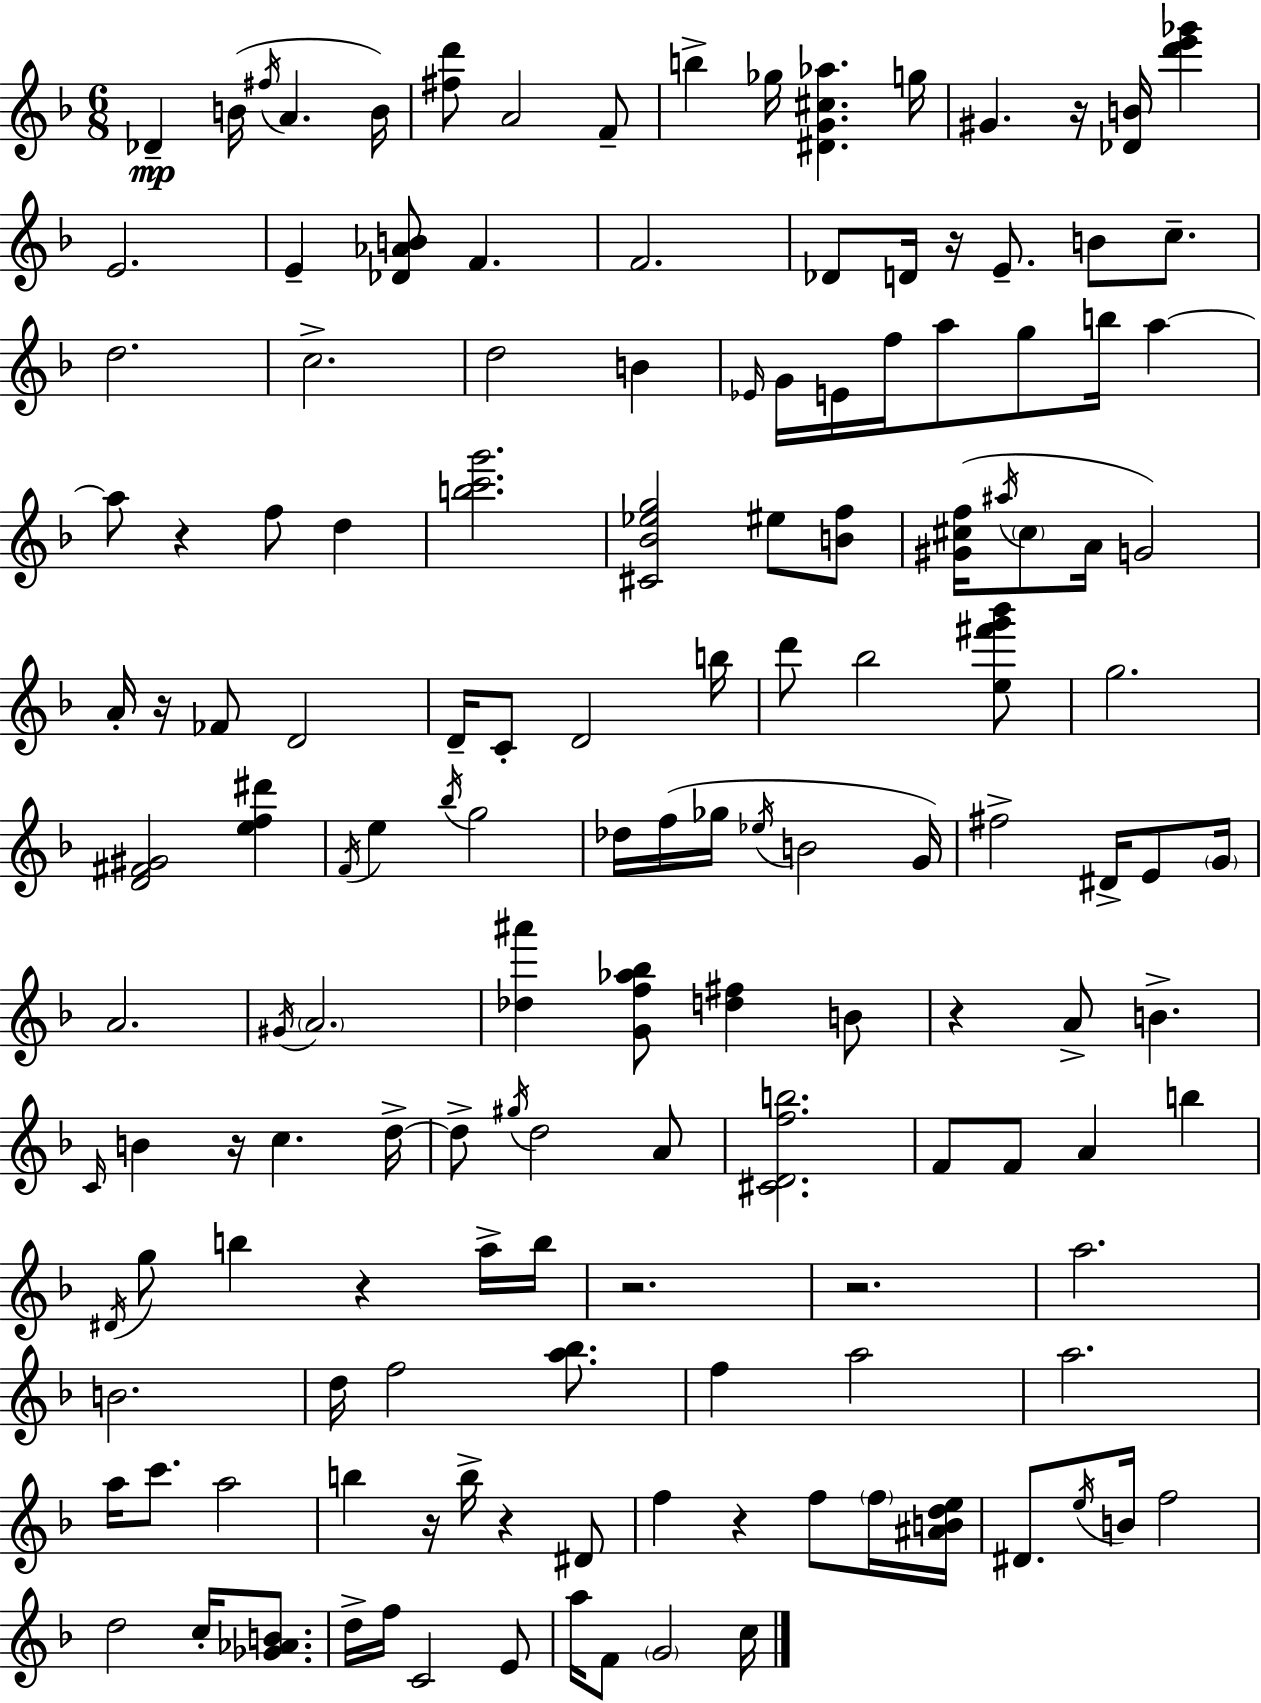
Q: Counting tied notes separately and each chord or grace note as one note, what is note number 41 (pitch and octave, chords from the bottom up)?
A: [B5,C6,G6]